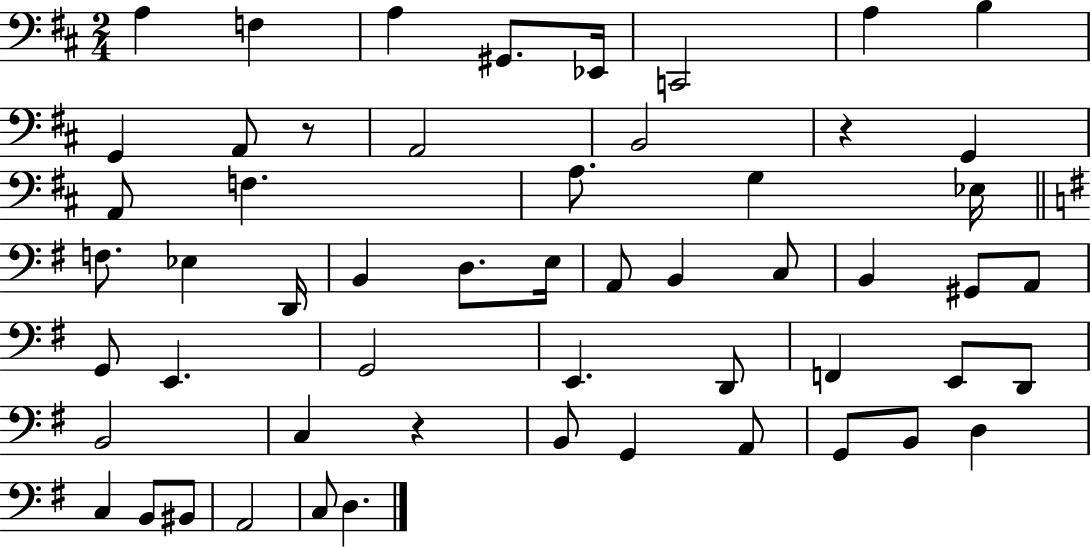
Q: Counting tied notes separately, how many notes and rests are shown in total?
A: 55